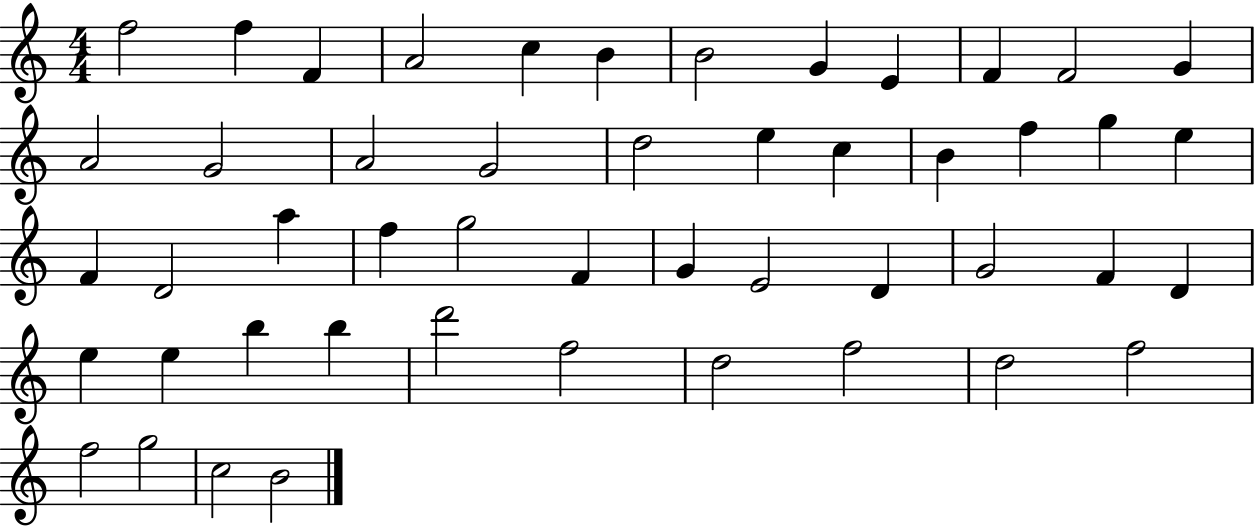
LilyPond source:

{
  \clef treble
  \numericTimeSignature
  \time 4/4
  \key c \major
  f''2 f''4 f'4 | a'2 c''4 b'4 | b'2 g'4 e'4 | f'4 f'2 g'4 | \break a'2 g'2 | a'2 g'2 | d''2 e''4 c''4 | b'4 f''4 g''4 e''4 | \break f'4 d'2 a''4 | f''4 g''2 f'4 | g'4 e'2 d'4 | g'2 f'4 d'4 | \break e''4 e''4 b''4 b''4 | d'''2 f''2 | d''2 f''2 | d''2 f''2 | \break f''2 g''2 | c''2 b'2 | \bar "|."
}